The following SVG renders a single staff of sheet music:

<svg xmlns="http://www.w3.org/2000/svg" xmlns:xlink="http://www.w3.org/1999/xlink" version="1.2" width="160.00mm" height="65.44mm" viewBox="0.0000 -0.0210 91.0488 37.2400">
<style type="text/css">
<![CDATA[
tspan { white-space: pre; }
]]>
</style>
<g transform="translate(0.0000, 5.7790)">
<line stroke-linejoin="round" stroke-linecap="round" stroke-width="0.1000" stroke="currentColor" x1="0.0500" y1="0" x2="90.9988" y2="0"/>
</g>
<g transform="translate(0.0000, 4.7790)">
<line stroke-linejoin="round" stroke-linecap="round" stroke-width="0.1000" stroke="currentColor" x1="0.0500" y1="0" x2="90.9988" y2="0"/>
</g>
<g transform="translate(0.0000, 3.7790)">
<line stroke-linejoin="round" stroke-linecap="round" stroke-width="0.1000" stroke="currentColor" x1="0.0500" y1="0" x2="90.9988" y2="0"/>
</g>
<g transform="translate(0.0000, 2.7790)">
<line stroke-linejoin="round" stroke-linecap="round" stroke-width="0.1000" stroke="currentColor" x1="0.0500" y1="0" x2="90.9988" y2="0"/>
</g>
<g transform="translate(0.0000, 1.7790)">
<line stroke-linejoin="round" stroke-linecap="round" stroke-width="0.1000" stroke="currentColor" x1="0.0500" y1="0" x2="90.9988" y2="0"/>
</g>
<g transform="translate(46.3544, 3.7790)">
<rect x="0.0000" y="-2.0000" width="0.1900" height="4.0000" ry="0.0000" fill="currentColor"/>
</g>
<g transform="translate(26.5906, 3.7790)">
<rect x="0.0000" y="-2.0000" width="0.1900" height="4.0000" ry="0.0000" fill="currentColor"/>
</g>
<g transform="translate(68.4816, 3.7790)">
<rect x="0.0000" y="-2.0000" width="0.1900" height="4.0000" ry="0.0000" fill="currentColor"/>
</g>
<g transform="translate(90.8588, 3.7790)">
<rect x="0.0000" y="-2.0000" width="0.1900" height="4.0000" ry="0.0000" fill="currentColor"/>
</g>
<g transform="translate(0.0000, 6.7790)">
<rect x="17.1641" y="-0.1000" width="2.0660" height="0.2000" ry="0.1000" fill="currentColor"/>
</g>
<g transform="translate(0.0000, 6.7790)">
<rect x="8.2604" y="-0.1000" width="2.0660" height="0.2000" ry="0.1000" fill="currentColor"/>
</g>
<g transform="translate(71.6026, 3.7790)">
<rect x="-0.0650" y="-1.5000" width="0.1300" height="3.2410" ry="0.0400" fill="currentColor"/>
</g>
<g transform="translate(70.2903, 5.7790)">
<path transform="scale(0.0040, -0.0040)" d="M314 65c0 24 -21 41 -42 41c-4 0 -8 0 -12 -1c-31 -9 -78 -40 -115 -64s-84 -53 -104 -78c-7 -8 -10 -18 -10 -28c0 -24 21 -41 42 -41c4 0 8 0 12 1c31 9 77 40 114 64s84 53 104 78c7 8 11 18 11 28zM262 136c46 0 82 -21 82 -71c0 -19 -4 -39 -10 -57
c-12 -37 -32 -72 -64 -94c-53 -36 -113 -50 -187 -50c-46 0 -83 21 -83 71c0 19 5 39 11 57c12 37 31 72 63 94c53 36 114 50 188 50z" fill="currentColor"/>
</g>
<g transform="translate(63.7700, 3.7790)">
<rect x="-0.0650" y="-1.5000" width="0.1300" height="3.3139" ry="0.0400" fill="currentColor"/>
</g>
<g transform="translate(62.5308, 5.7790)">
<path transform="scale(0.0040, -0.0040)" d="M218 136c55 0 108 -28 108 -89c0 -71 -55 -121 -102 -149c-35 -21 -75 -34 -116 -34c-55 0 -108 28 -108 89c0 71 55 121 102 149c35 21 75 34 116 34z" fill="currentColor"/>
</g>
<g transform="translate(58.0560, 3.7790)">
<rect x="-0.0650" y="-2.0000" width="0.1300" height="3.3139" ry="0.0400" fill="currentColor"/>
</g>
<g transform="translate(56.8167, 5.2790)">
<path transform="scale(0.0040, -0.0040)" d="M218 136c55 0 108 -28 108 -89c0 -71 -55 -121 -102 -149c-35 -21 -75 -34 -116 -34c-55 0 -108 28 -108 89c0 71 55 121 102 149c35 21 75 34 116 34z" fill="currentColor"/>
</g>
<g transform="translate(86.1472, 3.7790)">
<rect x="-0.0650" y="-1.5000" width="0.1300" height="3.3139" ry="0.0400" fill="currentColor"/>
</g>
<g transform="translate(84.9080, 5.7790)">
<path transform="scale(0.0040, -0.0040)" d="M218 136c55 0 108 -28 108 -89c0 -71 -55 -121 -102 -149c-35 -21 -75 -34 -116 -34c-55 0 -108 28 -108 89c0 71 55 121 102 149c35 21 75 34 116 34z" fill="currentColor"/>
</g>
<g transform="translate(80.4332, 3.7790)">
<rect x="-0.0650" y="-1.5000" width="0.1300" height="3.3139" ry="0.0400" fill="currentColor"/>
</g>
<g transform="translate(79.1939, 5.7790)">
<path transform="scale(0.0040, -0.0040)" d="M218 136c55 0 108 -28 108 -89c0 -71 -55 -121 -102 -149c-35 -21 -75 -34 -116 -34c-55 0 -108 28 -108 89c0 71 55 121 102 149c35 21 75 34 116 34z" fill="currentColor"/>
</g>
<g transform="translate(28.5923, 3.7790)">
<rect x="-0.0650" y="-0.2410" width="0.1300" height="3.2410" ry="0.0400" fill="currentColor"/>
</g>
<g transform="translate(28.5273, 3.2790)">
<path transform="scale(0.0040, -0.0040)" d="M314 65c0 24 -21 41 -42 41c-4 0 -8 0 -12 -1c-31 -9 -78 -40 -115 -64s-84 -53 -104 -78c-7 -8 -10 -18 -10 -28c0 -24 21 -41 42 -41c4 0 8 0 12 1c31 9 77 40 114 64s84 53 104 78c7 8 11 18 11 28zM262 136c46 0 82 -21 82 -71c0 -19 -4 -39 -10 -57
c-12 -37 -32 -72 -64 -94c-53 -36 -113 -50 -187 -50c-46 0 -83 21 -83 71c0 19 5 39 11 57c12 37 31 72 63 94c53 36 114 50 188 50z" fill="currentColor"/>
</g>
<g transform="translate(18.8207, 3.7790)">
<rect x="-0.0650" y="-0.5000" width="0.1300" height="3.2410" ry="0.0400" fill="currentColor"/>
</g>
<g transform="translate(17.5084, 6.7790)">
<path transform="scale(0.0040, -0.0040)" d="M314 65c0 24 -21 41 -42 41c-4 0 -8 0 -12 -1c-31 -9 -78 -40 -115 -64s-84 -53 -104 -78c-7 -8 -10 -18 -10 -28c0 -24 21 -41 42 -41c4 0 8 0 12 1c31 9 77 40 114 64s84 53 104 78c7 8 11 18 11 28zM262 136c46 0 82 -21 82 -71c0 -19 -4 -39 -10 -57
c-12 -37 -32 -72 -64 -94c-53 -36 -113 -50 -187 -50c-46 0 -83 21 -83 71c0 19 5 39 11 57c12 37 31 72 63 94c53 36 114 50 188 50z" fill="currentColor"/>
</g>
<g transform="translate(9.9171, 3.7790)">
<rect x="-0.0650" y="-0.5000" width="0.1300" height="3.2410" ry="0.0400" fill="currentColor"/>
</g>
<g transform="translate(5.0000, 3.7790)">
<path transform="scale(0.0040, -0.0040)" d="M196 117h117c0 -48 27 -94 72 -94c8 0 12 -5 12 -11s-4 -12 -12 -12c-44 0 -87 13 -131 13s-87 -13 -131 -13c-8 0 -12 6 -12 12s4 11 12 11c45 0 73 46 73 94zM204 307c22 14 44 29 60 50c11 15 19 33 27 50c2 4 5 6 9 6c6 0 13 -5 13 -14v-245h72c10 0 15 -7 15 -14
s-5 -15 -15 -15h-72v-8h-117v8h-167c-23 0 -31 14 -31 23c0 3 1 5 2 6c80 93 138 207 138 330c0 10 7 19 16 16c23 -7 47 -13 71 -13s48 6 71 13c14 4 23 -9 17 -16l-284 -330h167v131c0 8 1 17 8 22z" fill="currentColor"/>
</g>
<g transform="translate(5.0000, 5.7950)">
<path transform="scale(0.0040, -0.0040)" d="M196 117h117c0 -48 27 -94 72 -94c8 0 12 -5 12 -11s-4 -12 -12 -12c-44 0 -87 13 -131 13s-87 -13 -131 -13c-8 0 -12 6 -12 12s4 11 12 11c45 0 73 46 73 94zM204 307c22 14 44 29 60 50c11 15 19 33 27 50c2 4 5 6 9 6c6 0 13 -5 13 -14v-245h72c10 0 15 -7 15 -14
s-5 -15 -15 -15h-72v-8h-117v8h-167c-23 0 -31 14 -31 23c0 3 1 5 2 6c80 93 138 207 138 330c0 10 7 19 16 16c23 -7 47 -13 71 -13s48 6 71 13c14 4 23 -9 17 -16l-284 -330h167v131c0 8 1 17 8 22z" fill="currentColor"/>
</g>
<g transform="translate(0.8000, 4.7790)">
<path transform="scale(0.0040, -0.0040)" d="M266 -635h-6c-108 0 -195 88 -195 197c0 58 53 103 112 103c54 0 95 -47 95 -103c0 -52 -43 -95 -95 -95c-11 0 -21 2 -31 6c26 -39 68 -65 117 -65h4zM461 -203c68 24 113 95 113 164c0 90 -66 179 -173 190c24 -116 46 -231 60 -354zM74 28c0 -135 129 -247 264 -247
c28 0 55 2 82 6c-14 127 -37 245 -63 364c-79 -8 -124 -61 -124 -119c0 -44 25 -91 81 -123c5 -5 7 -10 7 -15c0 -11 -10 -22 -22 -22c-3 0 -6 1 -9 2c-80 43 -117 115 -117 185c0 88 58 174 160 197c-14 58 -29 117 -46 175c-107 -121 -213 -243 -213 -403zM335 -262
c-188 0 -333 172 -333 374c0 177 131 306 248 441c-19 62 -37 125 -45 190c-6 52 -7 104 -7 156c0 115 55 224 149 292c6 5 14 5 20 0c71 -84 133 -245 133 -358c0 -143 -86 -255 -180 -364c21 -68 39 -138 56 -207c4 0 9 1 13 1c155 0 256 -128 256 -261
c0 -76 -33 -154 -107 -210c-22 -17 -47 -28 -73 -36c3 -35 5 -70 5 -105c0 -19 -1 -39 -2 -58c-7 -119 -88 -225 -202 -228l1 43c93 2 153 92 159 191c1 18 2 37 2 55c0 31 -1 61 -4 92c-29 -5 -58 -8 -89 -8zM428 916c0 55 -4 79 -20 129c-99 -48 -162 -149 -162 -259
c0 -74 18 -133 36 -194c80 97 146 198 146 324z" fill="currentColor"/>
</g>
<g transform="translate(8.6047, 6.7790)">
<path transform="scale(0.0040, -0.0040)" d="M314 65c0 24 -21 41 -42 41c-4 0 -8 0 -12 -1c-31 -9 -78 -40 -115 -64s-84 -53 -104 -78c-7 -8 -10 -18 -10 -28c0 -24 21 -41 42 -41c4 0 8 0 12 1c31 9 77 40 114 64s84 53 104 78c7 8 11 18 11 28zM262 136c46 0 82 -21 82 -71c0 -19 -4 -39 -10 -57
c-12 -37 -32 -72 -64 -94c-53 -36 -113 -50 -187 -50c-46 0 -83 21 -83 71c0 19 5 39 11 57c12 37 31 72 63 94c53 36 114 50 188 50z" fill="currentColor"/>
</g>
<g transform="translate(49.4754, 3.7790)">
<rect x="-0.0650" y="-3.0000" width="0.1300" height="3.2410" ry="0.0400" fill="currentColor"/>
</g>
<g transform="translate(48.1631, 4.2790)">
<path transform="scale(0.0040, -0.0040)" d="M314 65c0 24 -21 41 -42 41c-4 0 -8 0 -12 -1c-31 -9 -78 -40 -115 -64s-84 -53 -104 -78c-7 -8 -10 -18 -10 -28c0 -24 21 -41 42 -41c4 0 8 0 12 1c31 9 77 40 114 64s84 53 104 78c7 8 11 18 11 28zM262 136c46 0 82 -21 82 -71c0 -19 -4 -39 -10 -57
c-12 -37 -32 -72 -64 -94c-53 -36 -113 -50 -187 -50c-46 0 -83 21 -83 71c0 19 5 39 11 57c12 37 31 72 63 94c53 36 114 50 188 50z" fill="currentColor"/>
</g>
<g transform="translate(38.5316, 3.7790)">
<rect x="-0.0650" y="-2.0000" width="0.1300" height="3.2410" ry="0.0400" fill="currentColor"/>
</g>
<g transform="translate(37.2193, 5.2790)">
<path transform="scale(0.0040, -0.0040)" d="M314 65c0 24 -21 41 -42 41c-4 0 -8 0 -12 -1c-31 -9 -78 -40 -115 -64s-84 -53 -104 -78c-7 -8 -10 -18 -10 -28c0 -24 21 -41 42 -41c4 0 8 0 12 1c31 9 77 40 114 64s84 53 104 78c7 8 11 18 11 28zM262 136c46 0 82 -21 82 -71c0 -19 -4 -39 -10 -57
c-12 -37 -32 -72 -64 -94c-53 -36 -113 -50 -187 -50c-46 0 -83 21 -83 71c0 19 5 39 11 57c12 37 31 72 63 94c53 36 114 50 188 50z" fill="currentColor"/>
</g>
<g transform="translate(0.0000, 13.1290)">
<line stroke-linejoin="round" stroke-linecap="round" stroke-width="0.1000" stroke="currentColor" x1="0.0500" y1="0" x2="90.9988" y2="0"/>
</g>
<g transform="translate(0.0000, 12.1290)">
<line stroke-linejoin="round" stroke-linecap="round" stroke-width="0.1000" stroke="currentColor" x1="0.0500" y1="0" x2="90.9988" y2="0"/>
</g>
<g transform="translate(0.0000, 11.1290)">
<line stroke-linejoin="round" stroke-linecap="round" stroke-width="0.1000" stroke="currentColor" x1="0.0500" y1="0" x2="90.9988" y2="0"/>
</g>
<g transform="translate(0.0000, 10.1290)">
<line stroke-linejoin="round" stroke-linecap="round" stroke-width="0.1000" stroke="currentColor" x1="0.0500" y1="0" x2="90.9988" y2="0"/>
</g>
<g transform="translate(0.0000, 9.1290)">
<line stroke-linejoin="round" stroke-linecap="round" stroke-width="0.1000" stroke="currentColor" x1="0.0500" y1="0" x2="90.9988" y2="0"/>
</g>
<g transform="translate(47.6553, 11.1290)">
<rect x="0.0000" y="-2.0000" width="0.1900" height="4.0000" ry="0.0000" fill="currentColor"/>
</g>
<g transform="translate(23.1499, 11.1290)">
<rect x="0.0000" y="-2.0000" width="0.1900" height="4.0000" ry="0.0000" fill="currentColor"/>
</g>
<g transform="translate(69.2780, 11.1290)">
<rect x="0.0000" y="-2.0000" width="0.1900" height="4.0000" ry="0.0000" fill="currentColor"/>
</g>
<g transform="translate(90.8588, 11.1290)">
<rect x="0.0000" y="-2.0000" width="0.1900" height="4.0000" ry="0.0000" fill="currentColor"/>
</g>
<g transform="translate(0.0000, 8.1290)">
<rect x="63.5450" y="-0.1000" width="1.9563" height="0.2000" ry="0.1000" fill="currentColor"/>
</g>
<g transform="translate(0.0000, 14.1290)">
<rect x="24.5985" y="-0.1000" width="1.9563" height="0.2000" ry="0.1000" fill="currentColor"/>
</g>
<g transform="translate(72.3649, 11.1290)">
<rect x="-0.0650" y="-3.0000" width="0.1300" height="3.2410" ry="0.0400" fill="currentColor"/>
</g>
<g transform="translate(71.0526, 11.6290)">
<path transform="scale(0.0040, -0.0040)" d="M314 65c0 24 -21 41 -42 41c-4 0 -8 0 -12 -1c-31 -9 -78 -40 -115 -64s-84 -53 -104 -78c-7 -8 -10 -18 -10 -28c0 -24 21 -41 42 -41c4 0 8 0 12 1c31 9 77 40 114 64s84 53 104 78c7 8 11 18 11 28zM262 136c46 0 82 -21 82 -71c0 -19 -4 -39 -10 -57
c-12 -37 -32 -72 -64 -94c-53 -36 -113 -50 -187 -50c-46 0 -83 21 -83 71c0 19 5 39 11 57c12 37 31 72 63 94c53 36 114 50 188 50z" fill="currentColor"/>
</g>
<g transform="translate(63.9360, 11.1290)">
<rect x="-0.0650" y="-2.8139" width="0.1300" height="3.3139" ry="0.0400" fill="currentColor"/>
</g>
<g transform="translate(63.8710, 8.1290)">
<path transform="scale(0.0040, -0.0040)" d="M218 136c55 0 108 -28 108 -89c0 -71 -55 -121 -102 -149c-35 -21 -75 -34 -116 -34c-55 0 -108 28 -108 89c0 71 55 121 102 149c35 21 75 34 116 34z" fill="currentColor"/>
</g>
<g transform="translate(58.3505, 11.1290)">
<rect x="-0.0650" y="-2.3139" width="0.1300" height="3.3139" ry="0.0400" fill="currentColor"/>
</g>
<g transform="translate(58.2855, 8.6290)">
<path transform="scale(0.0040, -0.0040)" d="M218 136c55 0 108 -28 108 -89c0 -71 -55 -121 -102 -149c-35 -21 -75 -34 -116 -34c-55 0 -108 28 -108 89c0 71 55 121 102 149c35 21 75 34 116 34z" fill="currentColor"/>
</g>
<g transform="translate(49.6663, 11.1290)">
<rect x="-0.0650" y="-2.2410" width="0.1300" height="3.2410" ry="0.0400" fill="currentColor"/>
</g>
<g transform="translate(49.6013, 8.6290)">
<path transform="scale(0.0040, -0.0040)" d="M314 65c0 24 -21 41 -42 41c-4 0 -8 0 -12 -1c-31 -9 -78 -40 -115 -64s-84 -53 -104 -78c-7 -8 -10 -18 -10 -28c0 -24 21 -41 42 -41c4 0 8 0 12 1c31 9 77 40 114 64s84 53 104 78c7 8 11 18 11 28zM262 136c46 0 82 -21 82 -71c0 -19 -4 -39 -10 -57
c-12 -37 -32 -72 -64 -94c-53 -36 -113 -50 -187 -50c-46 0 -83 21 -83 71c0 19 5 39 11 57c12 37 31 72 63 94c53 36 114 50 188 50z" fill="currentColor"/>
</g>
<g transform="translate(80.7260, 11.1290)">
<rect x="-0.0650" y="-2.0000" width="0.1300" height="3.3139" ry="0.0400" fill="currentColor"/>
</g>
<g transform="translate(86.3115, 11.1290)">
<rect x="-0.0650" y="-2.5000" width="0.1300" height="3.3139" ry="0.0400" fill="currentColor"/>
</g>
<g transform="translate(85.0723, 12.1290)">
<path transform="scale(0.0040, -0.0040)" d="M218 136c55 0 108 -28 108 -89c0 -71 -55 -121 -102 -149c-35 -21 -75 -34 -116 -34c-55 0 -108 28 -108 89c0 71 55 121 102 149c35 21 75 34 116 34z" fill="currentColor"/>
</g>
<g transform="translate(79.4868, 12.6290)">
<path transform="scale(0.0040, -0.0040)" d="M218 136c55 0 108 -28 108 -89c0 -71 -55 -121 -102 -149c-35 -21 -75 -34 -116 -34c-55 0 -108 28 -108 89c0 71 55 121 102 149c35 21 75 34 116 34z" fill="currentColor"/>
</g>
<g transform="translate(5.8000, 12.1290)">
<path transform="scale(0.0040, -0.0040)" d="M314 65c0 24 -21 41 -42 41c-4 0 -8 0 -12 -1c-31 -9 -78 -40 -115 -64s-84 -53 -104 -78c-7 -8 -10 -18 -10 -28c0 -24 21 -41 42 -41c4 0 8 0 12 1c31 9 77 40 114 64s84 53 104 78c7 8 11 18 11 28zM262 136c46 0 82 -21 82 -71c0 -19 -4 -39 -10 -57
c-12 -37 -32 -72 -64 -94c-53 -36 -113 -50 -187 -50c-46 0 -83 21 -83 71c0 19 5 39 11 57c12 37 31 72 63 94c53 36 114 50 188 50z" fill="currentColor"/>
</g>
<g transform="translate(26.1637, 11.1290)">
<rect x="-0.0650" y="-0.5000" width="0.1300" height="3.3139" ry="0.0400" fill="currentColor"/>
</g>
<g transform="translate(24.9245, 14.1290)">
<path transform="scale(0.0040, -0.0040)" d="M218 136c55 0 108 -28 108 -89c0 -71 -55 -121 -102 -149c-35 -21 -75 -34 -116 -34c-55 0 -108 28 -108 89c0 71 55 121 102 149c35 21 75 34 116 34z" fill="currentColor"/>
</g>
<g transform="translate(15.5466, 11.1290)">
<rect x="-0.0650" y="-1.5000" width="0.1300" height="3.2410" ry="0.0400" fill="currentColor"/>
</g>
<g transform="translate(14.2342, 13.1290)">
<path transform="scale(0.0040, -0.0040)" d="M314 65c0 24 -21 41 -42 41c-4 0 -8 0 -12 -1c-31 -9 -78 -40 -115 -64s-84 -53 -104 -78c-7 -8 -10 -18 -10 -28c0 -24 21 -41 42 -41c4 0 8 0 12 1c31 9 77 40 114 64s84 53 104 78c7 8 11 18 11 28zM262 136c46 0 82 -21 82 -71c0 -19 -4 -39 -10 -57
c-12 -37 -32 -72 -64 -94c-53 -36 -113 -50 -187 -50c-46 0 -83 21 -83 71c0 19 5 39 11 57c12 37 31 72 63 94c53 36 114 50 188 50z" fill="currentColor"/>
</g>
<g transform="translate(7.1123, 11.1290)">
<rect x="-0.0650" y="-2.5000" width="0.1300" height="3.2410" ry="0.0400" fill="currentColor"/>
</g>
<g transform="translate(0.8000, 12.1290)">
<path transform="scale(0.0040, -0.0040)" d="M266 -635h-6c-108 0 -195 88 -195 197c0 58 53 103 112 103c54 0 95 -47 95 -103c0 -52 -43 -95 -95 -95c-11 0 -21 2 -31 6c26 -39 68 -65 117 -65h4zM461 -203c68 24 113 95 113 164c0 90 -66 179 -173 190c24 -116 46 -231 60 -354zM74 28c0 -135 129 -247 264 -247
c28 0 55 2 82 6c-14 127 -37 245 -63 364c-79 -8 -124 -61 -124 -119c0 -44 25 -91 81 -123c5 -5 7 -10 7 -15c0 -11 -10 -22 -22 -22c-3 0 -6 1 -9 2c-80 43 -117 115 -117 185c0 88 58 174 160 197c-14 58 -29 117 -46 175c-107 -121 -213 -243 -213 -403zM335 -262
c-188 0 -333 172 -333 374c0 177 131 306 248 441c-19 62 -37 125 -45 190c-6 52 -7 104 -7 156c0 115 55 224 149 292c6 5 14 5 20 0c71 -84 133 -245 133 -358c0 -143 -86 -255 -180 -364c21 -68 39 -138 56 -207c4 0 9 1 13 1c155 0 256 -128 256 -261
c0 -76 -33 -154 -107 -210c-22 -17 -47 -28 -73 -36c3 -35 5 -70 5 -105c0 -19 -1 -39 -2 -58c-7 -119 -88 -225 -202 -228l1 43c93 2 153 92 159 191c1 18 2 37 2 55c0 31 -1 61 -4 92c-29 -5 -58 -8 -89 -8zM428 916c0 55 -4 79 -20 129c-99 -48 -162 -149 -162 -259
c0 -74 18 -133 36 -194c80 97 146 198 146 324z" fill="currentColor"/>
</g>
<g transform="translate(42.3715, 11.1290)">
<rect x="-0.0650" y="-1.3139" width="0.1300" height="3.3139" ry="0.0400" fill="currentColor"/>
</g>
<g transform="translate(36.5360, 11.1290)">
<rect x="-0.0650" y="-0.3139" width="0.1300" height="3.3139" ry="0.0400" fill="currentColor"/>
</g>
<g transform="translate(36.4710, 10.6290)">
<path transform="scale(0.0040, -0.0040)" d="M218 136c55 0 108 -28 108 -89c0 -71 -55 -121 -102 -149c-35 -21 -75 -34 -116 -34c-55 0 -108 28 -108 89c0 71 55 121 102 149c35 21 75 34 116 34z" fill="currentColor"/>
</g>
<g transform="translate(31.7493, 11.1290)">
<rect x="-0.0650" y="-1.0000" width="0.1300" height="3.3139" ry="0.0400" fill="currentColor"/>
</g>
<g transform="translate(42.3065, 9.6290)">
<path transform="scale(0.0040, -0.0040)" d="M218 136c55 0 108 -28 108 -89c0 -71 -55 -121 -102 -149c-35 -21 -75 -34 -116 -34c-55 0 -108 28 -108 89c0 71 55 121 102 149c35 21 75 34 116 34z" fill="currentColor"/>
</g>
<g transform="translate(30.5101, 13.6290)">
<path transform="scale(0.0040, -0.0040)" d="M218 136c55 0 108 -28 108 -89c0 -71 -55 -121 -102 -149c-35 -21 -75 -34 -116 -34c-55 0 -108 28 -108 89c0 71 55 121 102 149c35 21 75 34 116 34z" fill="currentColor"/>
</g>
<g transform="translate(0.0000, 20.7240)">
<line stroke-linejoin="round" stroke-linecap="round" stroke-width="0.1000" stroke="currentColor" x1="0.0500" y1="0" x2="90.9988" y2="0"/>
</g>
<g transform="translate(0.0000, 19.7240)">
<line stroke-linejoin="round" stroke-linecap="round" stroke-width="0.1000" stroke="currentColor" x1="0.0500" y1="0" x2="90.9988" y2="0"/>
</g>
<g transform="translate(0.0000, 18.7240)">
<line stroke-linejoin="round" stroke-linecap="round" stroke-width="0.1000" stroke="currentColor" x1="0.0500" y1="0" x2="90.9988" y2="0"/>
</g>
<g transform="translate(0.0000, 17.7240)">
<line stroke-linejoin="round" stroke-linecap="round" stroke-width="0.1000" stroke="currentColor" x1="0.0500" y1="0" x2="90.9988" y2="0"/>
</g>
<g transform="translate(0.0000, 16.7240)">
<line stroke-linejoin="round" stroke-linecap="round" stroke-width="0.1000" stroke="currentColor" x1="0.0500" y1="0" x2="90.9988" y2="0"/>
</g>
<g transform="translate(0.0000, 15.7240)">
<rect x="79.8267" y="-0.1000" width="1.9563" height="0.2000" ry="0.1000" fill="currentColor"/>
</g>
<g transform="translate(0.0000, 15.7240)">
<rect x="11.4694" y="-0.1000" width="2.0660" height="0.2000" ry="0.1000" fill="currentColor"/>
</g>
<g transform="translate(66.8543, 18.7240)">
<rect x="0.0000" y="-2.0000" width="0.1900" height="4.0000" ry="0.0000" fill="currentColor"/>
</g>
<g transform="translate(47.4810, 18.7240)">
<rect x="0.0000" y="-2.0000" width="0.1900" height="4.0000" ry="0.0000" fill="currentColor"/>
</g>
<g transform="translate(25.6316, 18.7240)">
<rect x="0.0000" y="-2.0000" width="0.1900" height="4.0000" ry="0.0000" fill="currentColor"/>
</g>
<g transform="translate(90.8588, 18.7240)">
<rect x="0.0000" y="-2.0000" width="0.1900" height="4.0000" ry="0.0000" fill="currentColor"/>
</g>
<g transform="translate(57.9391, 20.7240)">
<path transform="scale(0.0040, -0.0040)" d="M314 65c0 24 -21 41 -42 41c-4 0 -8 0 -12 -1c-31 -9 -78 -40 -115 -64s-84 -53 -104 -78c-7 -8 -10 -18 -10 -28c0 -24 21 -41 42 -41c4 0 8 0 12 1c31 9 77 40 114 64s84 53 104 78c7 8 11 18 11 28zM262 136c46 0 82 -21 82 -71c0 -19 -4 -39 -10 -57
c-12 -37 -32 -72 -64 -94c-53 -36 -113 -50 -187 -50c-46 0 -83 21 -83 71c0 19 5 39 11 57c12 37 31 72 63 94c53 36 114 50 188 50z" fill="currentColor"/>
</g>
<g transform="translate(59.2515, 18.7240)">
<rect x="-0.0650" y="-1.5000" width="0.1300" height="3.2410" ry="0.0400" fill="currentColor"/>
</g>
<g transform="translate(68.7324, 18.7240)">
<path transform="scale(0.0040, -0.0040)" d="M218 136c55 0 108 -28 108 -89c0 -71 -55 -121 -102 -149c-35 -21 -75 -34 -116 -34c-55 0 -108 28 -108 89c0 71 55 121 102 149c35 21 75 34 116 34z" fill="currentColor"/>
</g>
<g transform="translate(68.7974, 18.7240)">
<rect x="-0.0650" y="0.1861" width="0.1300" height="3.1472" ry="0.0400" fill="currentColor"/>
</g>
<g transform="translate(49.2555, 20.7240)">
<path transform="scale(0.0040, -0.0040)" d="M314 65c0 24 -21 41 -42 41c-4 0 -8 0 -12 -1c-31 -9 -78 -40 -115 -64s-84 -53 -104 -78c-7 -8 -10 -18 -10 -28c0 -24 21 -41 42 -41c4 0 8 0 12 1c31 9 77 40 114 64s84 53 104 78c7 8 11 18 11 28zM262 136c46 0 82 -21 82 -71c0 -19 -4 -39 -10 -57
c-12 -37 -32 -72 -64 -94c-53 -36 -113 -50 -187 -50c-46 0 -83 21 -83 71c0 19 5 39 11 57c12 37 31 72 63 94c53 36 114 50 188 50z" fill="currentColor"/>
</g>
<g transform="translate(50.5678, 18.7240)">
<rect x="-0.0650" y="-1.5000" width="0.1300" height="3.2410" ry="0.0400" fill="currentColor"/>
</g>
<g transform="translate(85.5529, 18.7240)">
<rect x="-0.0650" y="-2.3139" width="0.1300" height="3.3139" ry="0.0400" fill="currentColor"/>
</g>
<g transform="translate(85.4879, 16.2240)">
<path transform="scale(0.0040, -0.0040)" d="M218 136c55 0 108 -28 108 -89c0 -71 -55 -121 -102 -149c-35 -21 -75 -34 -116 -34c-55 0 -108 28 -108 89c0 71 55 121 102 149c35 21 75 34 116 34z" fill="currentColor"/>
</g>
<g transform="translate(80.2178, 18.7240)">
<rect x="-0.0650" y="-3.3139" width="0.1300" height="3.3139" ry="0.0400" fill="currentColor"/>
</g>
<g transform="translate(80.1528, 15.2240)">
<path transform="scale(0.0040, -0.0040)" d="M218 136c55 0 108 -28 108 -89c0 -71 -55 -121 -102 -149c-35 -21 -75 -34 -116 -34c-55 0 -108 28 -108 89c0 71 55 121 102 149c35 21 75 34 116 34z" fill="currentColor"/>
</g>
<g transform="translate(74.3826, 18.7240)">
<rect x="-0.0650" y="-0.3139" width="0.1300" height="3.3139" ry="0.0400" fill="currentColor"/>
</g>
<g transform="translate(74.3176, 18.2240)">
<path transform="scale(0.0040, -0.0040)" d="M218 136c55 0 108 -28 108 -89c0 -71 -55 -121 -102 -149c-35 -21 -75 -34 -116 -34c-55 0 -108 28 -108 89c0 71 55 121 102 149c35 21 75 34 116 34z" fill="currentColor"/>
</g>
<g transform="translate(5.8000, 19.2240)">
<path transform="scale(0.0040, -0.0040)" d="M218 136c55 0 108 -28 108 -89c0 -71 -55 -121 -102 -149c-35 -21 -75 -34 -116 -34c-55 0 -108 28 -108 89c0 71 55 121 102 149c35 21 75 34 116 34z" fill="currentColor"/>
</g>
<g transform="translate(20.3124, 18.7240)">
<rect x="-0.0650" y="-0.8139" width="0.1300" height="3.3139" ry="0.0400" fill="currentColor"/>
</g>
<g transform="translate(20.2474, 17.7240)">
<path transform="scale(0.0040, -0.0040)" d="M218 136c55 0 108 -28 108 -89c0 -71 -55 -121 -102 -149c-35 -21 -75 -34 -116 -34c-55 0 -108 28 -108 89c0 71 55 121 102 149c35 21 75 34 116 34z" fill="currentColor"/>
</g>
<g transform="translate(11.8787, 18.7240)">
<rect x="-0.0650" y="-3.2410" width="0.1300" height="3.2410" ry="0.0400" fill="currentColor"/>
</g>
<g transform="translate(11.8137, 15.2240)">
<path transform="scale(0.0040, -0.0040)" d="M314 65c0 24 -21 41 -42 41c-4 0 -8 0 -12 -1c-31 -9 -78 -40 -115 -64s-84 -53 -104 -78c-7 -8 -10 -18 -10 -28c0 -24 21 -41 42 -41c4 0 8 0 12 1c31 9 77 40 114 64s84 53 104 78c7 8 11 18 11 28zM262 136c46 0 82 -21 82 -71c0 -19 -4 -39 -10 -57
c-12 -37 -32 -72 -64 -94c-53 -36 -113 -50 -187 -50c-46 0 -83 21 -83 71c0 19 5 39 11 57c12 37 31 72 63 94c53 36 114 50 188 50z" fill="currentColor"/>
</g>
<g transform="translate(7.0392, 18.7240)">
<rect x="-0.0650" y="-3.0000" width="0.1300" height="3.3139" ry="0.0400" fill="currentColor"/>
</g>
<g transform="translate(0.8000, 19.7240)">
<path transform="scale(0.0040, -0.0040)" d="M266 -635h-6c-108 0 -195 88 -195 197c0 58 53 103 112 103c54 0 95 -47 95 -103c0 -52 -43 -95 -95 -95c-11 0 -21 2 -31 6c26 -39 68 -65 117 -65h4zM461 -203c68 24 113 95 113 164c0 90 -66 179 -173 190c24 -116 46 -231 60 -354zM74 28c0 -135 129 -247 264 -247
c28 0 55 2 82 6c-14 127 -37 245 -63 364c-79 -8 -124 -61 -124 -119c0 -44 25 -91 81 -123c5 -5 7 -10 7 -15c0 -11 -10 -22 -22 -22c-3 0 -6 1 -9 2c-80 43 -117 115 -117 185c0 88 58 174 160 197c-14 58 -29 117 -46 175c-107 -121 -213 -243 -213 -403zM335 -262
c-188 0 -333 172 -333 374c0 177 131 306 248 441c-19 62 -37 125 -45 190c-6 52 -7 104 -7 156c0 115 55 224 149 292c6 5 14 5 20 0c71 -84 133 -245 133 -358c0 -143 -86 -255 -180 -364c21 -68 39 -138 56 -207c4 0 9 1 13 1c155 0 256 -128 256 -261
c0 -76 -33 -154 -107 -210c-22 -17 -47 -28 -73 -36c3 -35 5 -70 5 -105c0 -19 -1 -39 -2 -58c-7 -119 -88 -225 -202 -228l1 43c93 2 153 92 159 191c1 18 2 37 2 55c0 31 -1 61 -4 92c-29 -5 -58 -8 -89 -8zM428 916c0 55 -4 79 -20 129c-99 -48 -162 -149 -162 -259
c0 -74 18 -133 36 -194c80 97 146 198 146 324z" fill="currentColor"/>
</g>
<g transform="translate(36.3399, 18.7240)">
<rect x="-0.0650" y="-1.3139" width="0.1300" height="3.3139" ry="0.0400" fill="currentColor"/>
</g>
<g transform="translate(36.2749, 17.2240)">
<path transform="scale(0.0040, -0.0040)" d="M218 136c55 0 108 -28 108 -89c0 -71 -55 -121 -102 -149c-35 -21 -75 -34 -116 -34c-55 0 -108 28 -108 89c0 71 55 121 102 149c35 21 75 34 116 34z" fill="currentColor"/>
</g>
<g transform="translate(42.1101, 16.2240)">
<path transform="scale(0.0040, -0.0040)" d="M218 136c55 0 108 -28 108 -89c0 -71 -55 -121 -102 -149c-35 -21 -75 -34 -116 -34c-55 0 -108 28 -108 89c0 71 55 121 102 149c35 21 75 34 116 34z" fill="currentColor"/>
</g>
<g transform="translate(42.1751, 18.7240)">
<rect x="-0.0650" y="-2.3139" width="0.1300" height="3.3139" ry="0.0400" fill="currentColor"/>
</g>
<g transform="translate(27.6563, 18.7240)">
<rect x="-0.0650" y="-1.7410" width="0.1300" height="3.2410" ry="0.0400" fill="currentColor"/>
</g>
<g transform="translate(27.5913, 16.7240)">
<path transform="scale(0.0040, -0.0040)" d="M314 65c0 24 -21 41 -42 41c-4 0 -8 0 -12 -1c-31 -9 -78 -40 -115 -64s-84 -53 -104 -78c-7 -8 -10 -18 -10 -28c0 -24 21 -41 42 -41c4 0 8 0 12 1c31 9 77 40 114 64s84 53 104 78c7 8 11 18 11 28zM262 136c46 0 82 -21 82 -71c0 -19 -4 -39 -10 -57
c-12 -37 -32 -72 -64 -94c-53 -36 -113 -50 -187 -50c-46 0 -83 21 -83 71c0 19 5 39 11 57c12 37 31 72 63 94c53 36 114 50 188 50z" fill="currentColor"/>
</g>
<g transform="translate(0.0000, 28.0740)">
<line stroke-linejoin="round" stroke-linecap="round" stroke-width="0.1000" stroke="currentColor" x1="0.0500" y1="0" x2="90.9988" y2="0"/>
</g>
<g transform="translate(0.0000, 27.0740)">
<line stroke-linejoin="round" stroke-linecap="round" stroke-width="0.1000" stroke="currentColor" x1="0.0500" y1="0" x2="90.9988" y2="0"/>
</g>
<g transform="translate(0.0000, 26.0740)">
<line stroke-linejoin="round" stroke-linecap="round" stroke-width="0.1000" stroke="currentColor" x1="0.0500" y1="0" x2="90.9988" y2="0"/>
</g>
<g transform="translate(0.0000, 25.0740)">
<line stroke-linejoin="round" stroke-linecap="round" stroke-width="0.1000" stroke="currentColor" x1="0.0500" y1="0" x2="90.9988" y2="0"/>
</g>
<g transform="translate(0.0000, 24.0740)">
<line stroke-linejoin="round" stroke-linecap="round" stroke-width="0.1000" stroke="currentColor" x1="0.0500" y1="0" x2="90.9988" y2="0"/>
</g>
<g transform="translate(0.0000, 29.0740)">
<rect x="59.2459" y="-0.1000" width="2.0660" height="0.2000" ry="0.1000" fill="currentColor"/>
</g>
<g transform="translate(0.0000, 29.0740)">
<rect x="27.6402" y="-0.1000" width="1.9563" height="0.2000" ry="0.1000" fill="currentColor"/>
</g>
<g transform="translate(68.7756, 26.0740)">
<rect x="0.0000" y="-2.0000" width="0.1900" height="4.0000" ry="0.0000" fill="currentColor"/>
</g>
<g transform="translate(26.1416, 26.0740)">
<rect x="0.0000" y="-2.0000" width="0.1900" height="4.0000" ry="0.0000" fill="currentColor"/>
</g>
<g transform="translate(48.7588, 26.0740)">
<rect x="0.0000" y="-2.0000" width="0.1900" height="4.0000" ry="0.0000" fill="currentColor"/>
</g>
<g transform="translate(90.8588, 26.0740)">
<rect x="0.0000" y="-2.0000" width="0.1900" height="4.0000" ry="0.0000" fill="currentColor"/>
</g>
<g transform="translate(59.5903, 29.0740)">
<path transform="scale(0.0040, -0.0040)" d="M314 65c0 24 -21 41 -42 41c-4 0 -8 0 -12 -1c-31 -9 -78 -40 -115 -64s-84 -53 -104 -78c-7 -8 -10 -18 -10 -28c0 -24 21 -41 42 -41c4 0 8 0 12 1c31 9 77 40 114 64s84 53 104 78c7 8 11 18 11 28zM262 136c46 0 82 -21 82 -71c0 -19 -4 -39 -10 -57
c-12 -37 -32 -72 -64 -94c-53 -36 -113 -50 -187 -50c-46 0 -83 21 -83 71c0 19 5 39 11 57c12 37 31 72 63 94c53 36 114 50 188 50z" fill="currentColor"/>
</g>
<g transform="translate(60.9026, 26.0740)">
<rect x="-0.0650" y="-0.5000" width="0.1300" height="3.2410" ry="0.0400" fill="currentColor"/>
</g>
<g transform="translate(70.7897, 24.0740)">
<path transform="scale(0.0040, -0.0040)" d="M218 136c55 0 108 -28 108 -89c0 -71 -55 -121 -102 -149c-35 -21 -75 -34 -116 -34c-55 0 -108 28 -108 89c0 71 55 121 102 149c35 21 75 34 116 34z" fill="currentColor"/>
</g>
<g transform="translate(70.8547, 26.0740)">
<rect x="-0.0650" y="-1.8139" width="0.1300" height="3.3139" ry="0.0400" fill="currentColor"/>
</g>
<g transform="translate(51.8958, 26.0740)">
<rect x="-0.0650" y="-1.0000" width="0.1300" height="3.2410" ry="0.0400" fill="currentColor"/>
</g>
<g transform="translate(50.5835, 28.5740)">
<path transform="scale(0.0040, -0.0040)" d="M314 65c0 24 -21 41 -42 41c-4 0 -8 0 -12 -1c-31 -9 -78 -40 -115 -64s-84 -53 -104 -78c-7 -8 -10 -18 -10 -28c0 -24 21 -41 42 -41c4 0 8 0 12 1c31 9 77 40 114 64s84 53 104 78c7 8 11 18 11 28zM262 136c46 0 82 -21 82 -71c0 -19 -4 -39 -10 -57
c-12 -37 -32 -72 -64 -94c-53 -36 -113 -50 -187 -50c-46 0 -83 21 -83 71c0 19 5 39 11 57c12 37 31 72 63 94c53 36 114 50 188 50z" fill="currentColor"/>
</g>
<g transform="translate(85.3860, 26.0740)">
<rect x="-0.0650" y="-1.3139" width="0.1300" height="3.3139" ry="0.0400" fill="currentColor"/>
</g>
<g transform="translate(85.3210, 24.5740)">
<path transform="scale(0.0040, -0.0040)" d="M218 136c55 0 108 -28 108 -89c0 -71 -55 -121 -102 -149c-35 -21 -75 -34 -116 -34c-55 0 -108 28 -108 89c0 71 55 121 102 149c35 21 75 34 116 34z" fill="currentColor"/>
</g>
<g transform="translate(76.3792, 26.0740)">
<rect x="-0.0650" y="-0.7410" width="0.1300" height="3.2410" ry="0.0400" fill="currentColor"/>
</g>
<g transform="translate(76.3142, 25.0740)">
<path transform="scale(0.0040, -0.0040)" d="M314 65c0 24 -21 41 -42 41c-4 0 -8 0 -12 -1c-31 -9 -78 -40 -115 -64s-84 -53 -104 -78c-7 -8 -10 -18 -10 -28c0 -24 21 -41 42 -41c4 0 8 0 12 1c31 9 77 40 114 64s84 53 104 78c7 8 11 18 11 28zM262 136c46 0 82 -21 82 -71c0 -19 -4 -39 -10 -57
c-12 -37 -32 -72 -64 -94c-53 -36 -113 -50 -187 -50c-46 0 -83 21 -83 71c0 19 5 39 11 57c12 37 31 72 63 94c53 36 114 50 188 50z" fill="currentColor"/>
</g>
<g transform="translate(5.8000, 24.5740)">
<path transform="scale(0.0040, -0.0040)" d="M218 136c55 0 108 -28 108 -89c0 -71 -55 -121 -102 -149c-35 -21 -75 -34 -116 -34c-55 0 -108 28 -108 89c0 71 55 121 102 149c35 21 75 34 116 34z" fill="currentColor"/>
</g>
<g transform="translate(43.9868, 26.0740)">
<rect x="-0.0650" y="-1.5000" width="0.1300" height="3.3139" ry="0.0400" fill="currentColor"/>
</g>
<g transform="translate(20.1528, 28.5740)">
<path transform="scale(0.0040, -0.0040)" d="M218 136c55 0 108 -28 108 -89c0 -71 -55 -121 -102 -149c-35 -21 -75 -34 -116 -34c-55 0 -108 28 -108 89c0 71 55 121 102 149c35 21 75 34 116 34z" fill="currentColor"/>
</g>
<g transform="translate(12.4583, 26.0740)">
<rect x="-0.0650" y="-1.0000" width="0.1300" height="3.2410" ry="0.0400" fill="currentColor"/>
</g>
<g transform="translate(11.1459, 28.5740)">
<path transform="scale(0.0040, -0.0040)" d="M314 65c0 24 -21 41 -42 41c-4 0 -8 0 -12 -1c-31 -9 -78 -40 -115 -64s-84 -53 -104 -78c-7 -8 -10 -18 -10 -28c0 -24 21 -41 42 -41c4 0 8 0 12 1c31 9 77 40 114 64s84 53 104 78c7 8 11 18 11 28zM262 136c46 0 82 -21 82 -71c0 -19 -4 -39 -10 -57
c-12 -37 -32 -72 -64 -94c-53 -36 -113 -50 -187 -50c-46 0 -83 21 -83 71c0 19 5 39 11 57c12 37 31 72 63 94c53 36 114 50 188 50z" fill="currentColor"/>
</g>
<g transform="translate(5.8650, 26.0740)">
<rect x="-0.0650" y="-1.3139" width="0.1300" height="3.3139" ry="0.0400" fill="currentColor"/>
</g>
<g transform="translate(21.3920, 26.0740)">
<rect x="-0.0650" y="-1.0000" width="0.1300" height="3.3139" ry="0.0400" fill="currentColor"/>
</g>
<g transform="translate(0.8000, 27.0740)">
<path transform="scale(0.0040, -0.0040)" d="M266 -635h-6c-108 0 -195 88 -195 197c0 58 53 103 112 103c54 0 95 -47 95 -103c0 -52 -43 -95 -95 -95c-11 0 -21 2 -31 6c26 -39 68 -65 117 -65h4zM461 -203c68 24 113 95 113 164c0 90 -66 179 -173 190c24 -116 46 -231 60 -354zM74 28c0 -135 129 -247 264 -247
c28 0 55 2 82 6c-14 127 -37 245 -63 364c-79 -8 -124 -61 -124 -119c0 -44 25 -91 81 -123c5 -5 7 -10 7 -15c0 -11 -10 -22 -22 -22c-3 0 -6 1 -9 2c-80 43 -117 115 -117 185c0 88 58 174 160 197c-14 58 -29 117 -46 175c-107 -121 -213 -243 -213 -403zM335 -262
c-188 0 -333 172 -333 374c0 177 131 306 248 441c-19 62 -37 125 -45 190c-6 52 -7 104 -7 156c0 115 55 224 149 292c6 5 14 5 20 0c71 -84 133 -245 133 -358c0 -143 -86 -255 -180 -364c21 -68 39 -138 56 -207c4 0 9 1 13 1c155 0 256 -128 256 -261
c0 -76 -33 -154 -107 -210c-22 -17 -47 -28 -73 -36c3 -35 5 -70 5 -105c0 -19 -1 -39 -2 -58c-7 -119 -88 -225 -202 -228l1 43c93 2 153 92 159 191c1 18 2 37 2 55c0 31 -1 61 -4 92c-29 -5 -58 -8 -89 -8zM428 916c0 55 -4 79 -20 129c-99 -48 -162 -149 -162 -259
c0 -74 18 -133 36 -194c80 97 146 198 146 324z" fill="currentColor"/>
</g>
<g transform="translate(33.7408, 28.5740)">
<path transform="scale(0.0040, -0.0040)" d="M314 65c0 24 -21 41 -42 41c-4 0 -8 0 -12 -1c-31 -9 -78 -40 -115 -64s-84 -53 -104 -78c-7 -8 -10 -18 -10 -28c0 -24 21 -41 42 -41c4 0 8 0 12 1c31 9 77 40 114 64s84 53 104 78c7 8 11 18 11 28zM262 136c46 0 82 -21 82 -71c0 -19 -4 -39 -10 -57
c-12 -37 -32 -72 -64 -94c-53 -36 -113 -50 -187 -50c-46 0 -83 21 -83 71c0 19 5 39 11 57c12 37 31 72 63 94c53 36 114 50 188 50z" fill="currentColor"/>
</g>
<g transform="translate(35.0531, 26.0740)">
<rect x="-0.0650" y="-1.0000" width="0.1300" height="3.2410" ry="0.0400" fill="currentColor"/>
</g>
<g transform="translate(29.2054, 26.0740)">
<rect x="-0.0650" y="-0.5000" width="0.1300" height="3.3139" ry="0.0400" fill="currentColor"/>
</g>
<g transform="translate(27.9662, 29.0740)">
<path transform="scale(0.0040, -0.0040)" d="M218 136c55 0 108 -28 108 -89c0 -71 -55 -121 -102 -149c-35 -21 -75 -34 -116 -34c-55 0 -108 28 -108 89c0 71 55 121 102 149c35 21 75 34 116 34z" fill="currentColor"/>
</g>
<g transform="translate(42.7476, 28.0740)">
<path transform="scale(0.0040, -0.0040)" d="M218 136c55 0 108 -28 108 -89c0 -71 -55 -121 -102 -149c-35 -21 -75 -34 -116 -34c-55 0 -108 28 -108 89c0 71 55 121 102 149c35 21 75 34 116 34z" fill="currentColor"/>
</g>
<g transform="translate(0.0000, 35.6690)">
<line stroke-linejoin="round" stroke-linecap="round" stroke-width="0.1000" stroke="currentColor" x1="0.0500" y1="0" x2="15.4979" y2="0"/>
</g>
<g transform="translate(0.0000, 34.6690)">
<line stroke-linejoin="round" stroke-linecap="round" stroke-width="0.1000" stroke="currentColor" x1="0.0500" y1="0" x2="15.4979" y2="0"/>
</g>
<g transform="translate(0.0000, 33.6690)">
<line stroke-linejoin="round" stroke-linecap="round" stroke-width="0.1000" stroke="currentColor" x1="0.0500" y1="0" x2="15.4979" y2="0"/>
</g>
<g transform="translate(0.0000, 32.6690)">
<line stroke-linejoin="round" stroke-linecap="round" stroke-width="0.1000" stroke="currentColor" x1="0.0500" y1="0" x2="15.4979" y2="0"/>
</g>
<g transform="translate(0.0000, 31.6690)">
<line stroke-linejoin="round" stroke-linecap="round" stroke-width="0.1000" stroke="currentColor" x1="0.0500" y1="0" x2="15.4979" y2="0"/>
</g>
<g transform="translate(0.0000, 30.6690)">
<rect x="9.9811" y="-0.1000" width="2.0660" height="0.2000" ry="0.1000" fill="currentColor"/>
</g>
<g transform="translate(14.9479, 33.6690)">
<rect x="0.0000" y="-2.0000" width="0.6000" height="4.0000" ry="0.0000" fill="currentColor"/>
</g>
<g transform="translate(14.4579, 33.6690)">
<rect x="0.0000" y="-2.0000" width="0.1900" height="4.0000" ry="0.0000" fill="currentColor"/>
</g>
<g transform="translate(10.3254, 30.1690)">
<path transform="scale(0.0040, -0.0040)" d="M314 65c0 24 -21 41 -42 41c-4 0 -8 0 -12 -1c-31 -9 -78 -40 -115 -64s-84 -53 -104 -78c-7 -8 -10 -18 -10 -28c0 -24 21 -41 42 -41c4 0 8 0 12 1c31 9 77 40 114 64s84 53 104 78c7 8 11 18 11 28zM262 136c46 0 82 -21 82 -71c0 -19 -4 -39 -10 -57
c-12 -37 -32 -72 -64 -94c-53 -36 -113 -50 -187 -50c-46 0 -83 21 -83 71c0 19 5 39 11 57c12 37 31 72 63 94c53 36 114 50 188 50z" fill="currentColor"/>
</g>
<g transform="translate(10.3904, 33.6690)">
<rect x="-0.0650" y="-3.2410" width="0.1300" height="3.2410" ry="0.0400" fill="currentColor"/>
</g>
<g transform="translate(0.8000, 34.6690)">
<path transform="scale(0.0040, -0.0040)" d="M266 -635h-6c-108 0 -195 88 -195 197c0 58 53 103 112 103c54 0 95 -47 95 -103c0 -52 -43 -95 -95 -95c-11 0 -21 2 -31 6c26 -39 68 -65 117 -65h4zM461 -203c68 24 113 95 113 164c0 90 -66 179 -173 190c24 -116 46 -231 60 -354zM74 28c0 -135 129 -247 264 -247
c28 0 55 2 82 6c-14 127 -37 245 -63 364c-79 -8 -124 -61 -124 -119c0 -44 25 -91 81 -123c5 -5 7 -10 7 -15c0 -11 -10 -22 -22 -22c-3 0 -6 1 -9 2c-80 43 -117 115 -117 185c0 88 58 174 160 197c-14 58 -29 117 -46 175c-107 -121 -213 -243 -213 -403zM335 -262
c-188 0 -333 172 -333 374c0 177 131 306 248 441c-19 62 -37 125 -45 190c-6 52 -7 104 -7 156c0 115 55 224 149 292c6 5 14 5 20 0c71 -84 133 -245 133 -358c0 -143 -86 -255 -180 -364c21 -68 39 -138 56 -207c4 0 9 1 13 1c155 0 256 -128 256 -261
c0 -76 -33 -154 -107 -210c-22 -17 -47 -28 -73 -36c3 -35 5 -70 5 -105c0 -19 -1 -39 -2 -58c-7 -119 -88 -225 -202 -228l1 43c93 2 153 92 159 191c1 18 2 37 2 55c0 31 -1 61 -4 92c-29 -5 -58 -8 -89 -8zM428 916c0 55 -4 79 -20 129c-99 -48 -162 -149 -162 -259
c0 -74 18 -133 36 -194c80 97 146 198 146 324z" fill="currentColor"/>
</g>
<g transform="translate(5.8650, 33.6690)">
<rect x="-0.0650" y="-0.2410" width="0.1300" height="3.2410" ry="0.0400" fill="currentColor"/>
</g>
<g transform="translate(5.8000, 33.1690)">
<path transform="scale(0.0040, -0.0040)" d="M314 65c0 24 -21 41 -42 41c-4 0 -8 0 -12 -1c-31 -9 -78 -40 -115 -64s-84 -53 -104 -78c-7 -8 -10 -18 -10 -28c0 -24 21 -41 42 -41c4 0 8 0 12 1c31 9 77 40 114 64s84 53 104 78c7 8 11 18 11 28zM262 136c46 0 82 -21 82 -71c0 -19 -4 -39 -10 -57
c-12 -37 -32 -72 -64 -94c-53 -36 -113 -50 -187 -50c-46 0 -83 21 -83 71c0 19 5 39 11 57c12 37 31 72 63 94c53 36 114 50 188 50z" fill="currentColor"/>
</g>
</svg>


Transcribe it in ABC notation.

X:1
T:
M:4/4
L:1/8
K:C
C4 C4 | c4 F4 | A4 F2 E2 | E4 E2 E2 |
G4 E4 | C2 D2 c2 e2 | g4 g2 a2 | A4 F2 G2 |
A2 b4 d2 | f4 e2 g2 | E4 E4 | B2 c2 b2 g2 |
e2 D4 D2 | C2 D4 E2 | D4 C4 | f2 d4 e2 |
c4 b4 |]